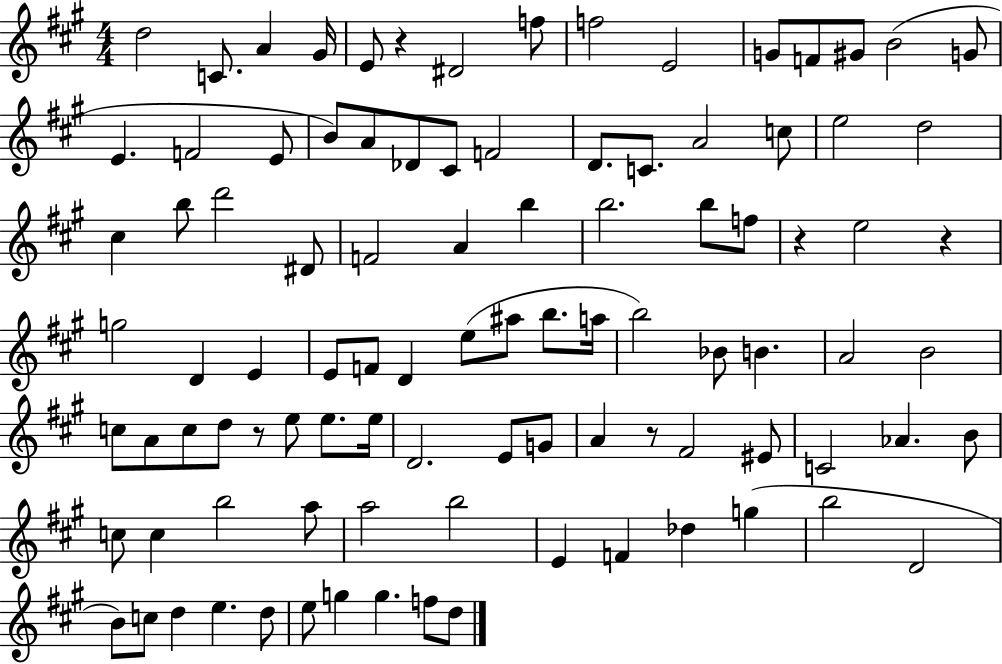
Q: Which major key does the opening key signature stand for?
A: A major